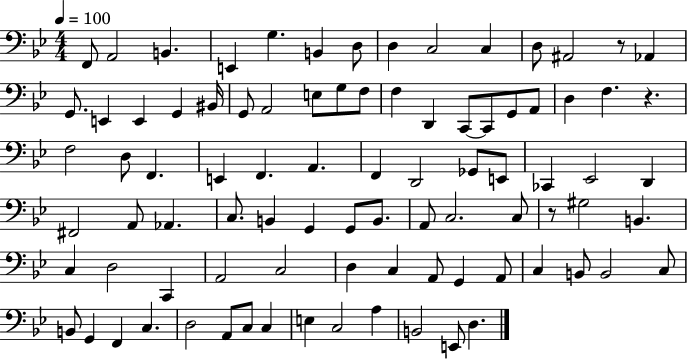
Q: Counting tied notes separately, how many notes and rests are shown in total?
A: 88